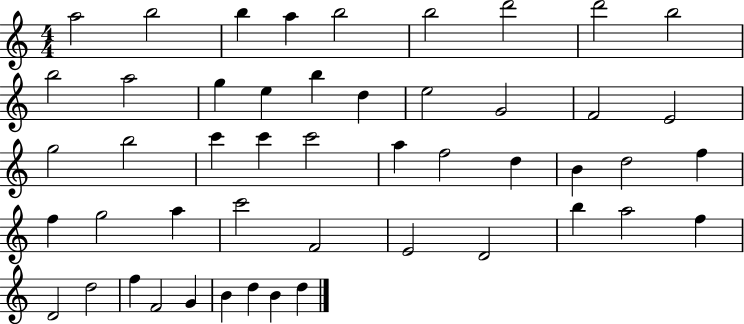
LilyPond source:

{
  \clef treble
  \numericTimeSignature
  \time 4/4
  \key c \major
  a''2 b''2 | b''4 a''4 b''2 | b''2 d'''2 | d'''2 b''2 | \break b''2 a''2 | g''4 e''4 b''4 d''4 | e''2 g'2 | f'2 e'2 | \break g''2 b''2 | c'''4 c'''4 c'''2 | a''4 f''2 d''4 | b'4 d''2 f''4 | \break f''4 g''2 a''4 | c'''2 f'2 | e'2 d'2 | b''4 a''2 f''4 | \break d'2 d''2 | f''4 f'2 g'4 | b'4 d''4 b'4 d''4 | \bar "|."
}